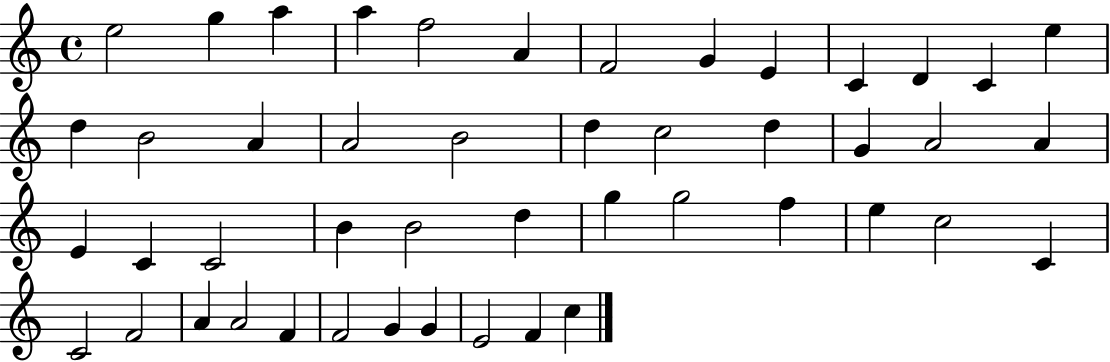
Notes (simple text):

E5/h G5/q A5/q A5/q F5/h A4/q F4/h G4/q E4/q C4/q D4/q C4/q E5/q D5/q B4/h A4/q A4/h B4/h D5/q C5/h D5/q G4/q A4/h A4/q E4/q C4/q C4/h B4/q B4/h D5/q G5/q G5/h F5/q E5/q C5/h C4/q C4/h F4/h A4/q A4/h F4/q F4/h G4/q G4/q E4/h F4/q C5/q